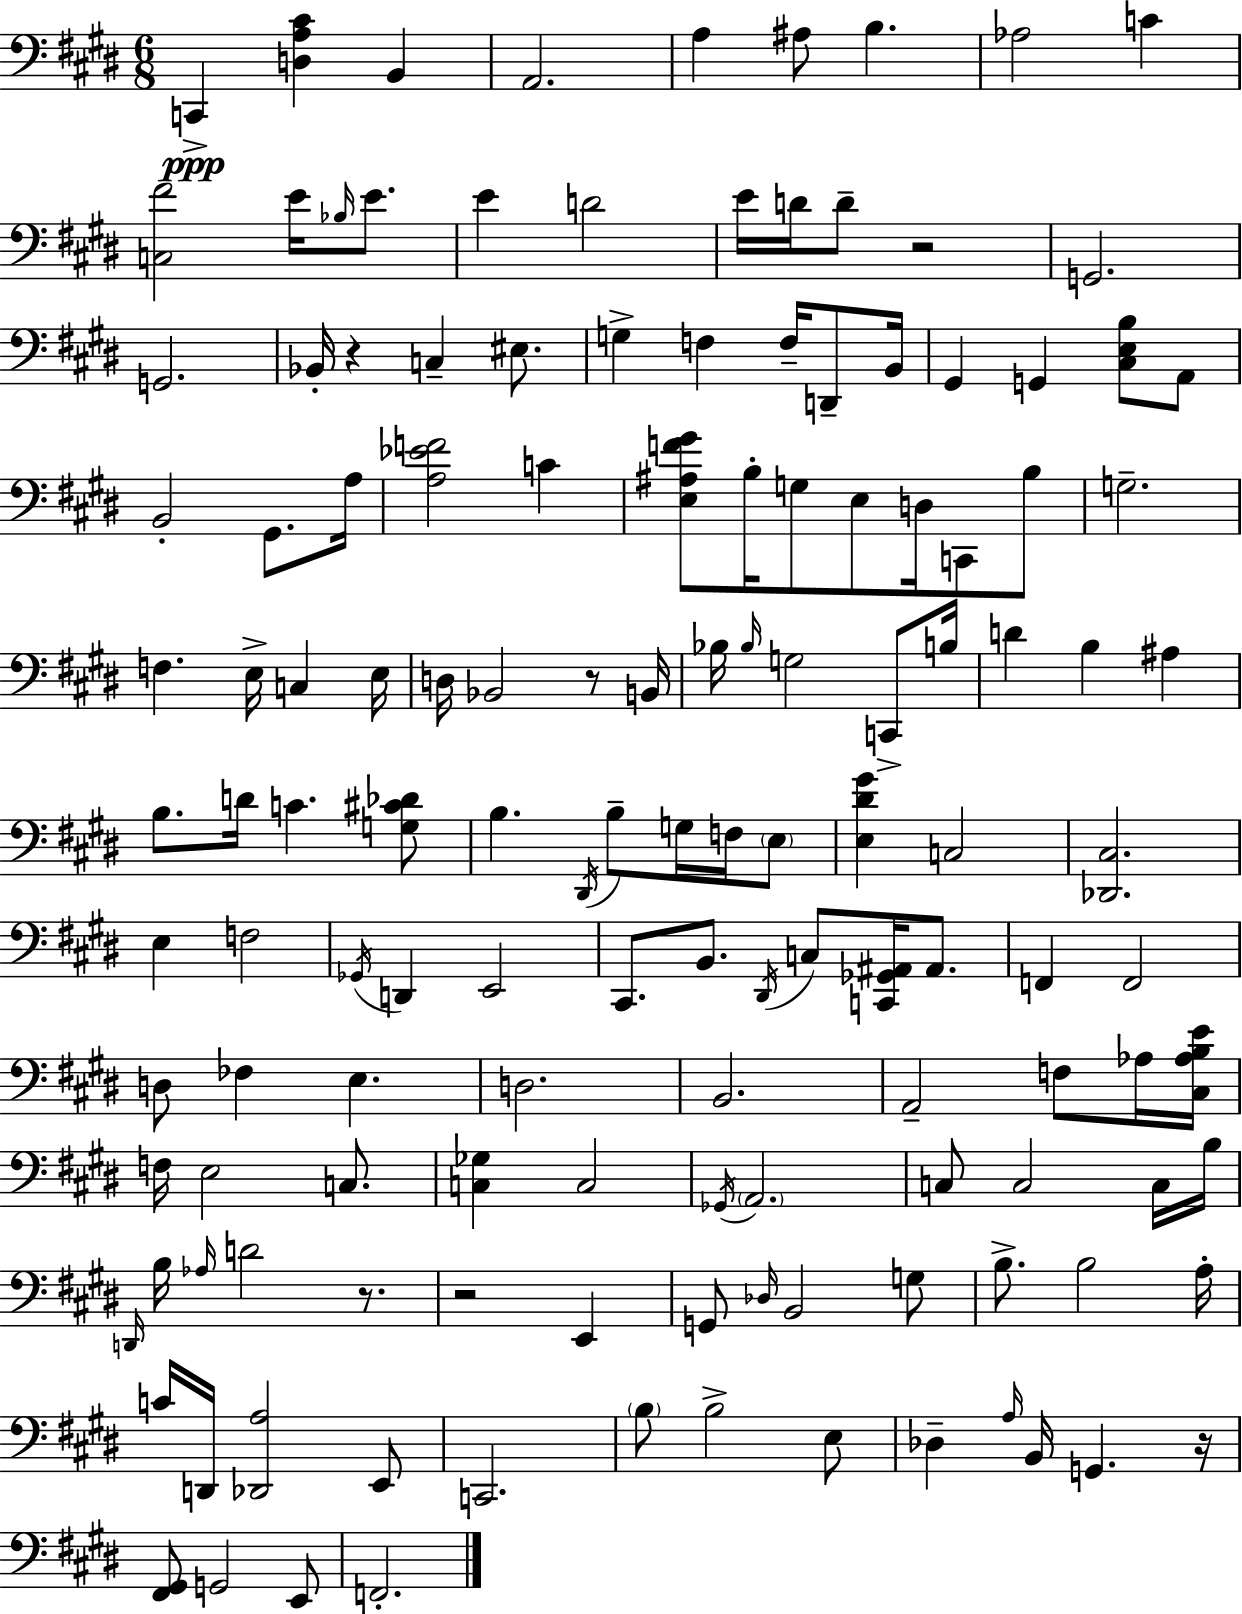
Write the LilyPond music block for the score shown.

{
  \clef bass
  \numericTimeSignature
  \time 6/8
  \key e \major
  c,4->\ppp <d a cis'>4 b,4 | a,2. | a4 ais8 b4. | aes2 c'4 | \break <c fis'>2 e'16 \grace { bes16 } e'8. | e'4 d'2 | e'16 d'16 d'8-- r2 | g,2. | \break g,2. | bes,16-. r4 c4-- eis8. | g4-> f4 f16-- d,8-- b,16 | gis,4 g,4 <cis e b>8 a,8 | \break b,2-. gis,8. a16 | <a ees' f'>2 c'4 | <e ais f' gis'>8 b16-. g8 e8 d16 c,8 b8 | g2.-- | \break f4. e16-> c4 e16 | d16 bes,2 r8 b,16 | bes16 \grace { bes16 } g2 c,8-> b16 | d'4 b4 ais4 | \break b8. d'16 c'4. <g cis' des'>8 | b4. \acciaccatura { dis,16 } b8-- g16 f16 \parenthesize e8 | <e dis' gis'>4 c2 | <des, cis>2. | \break e4 f2 | \acciaccatura { ges,16 } d,4 e,2 | cis,8. b,8. \acciaccatura { dis,16 } c8 <c, ges, ais,>16 ais,8. | f,4 f,2 | \break d8 fes4 e4. | d2. | b,2. | a,2-- f8 aes16 <cis aes b e'>16 | \break f16 e2 c8. | <c ges>4 c2 | \acciaccatura { ges,16 } \parenthesize a,2. | c8 c2 c16 b16 | \break \grace { d,16 } b16 \grace { aes16 } d'2 r8. | r2 e,4 | g,8 \grace { des16 } b,2 g8 | b8.-> b2 a16-. | \break c'16 d,16 <des, a>2 e,8 | c,2. | \parenthesize b8 b2-> e8 | des4-- \grace { a16 } b,16 g,4. r16 | \break <fis, gis,>8 g,2 e,8 | f,2.-. | \bar "|."
}